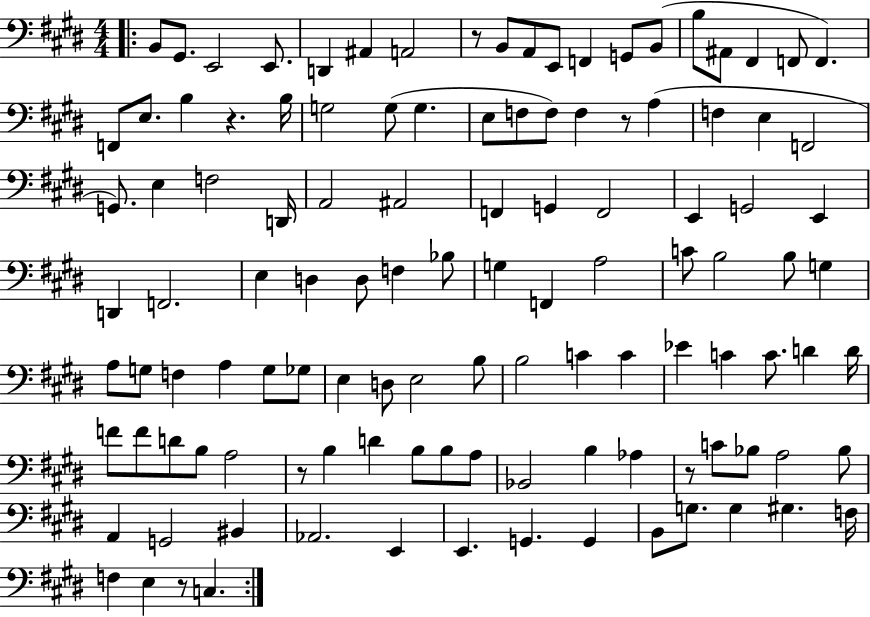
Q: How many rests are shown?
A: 6